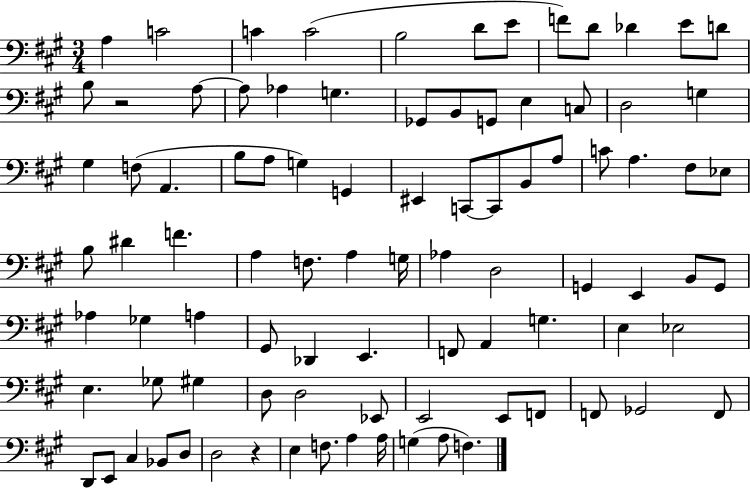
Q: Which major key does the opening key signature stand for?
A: A major